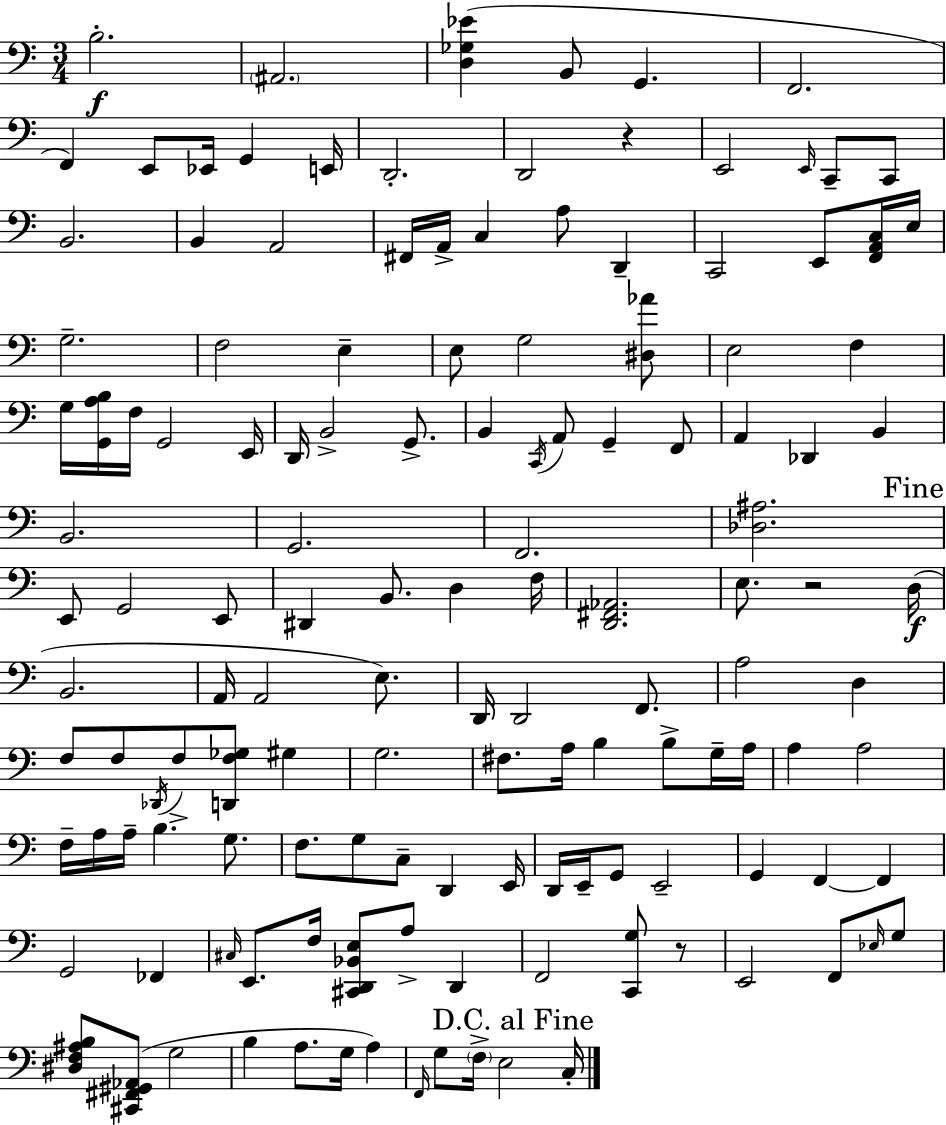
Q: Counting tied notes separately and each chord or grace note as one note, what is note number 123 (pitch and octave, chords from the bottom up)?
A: [D#3,F3,A#3,B3]